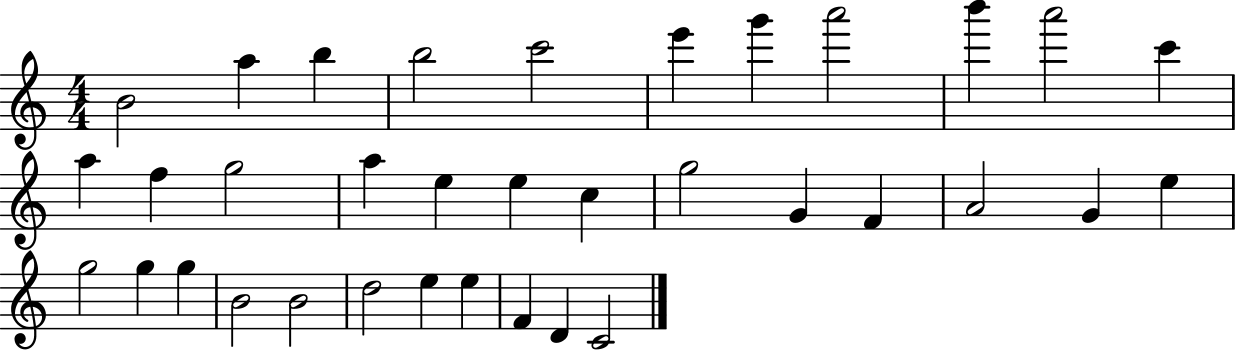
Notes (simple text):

B4/h A5/q B5/q B5/h C6/h E6/q G6/q A6/h B6/q A6/h C6/q A5/q F5/q G5/h A5/q E5/q E5/q C5/q G5/h G4/q F4/q A4/h G4/q E5/q G5/h G5/q G5/q B4/h B4/h D5/h E5/q E5/q F4/q D4/q C4/h